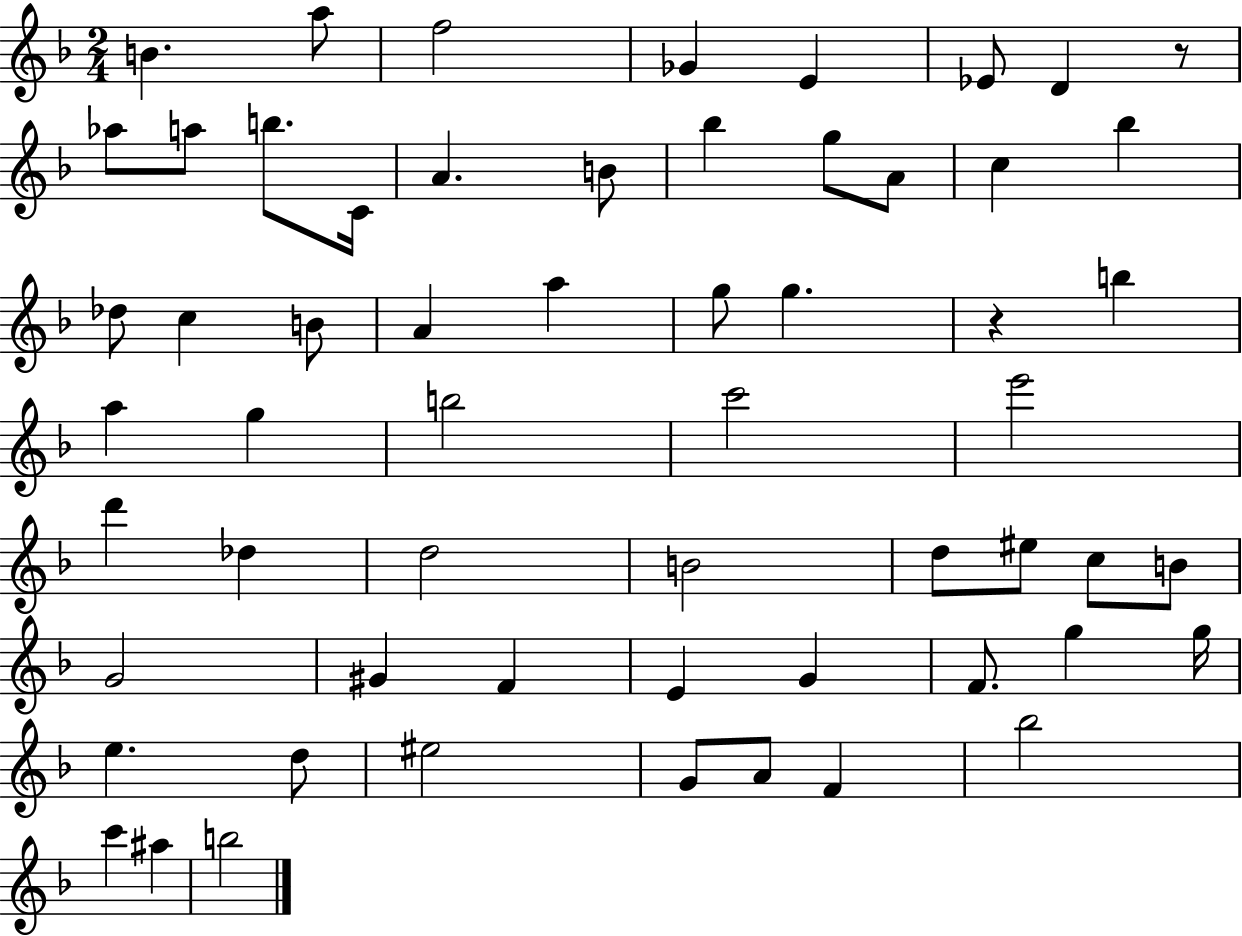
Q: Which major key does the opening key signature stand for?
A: F major